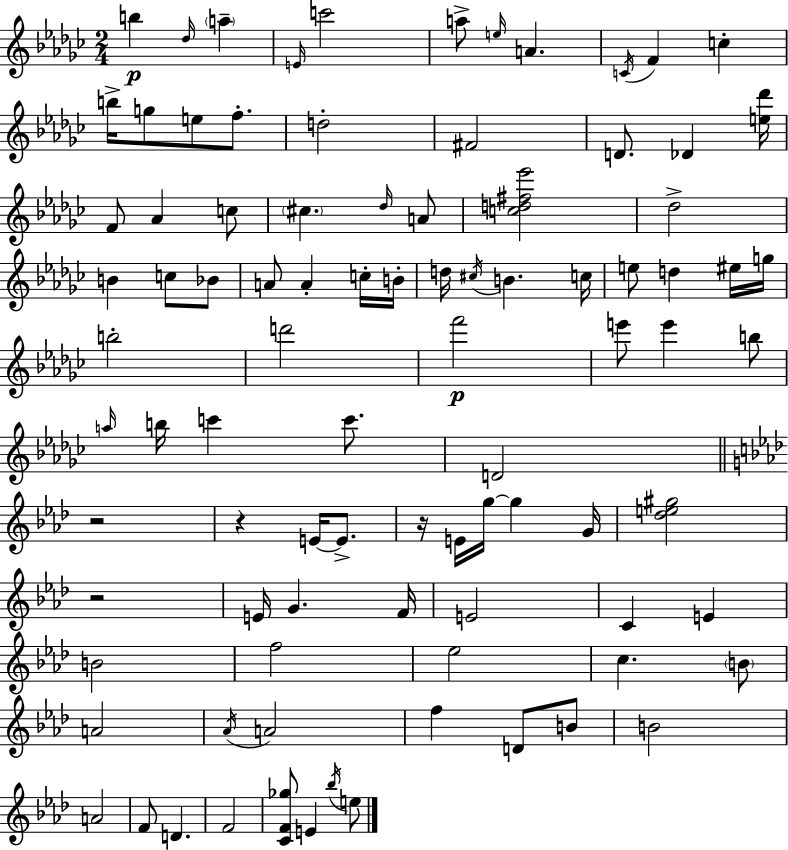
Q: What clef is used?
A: treble